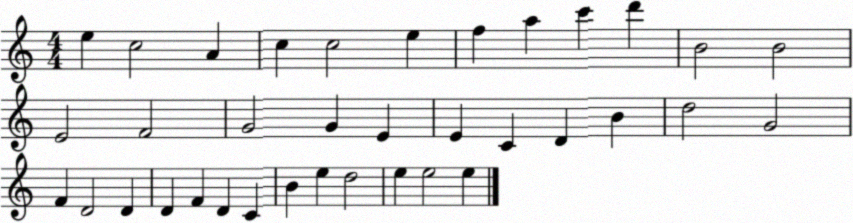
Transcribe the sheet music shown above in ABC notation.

X:1
T:
M:4/4
L:1/8
K:C
e2 c4 A2 | c2 c4 e2 | f2 a2 c'2 d'2 | B4 B4 |
E4 F4 | G4 G2 E2 | E2 C2 D2 B2 | d4 G4 |
F2 D4 D2 | D2 F2 D2 C2 | B2 e2 d4 | e2 e4 e2 |]